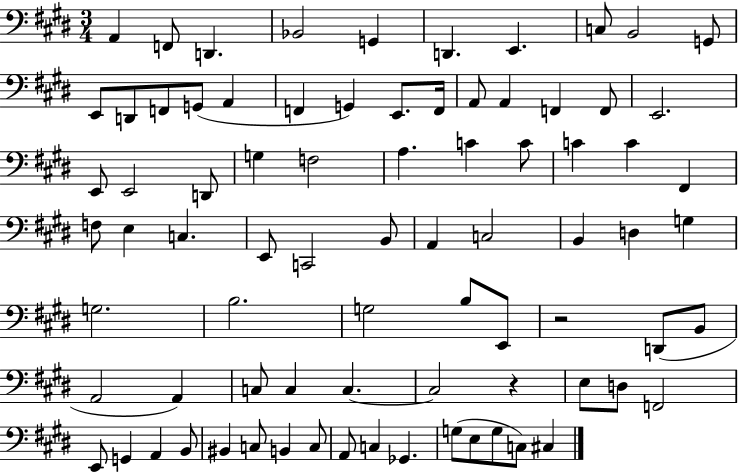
{
  \clef bass
  \numericTimeSignature
  \time 3/4
  \key e \major
  a,4 f,8 d,4. | bes,2 g,4 | d,4. e,4. | c8 b,2 g,8 | \break e,8 d,8 f,8 g,8( a,4 | f,4 g,4) e,8. f,16 | a,8 a,4 f,4 f,8 | e,2. | \break e,8 e,2 d,8 | g4 f2 | a4. c'4 c'8 | c'4 c'4 fis,4 | \break f8 e4 c4. | e,8 c,2 b,8 | a,4 c2 | b,4 d4 g4 | \break g2. | b2. | g2 b8 e,8 | r2 d,8( b,8 | \break a,2 a,4) | c8 c4 c4.~ | c2 r4 | e8 d8 f,2 | \break e,8 g,4 a,4 b,8 | bis,4 c8 b,4 c8 | a,8 c4 ges,4. | g8( e8 g8 c8) cis4 | \break \bar "|."
}